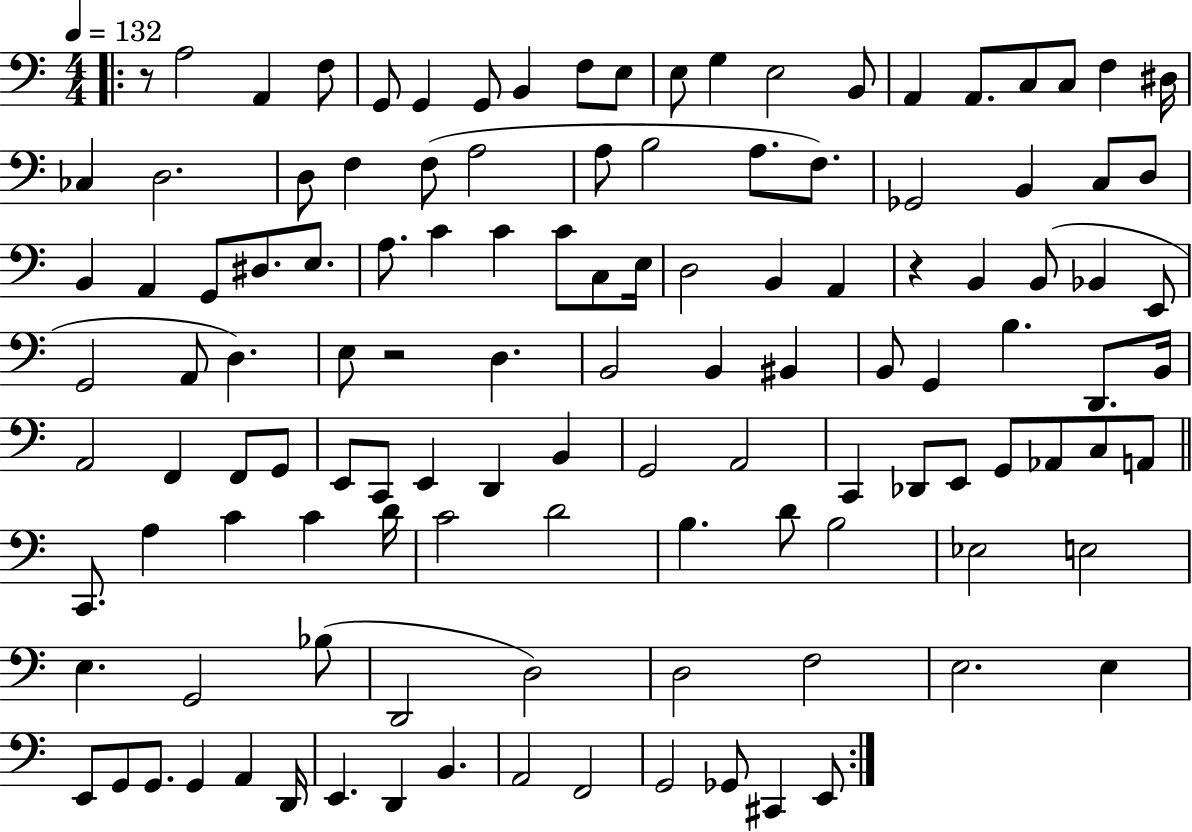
X:1
T:
M:4/4
L:1/8
Q:1/4=132
K:C clef=bass
|: z A,4 A,,2 F, | G,, G,,2 G,, B,,2 F, E, | E, G,2 E,4 B,, | A,,2 A,,3/2 C, C, F,2 ^D,/2 |
_C,2 D,6 | D, F,2 (F, A,4 | A, B,4 A,3/2 F,3/2) | _G,,4 B,,2 C, D, |
B,,2 A,,2 G,, ^D,3/2 E,3/2 | A,3/2 C2 C2 C C, E,/2 | D,4 B,,2 A,,2 | z2 B,,2 (B,, _B,,2 E,, |
G,,4 A,, D,3) | E, z4 D,3 | B,,4 B,,2 ^B,,2 | B,, G,,2 B,3 D,,3/2 B,,/2 |
A,,4 F,,2 F,, G,, | E,, C,, E,,2 D,,2 B,,2 | G,,4 A,,4 | C,,2 _D,, E,, G,, _A,, C, =A,, ||
K:C clef=bass
C,,3/2 A,2 C2 C2 D/2 | C4 D4 | B,3 D B,4 | _E,4 =E,4 |
E,3 G,,4 (_B, | D,,4 D,4) | D,4 F,4 | E,6 E,2 |
E,, G,, G,,3/2 G,,2 A,,2 D,,/2 | E,,3 D,,2 B,,3 | A,,4 F,,4 | G,,4 _G,, ^C,,2 E,, :|